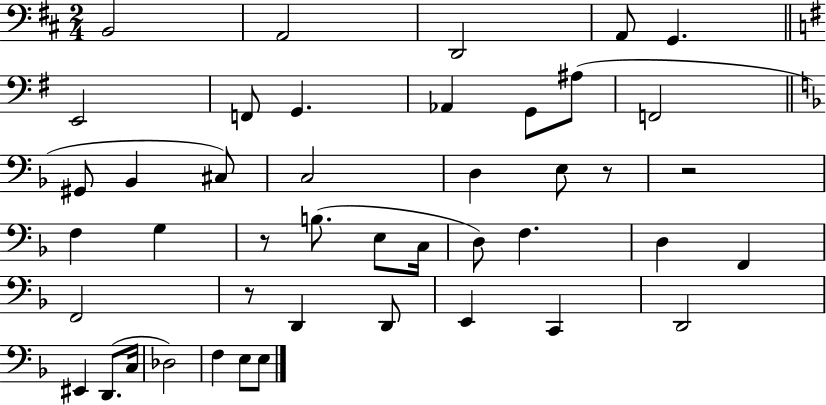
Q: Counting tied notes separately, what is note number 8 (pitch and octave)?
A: G2